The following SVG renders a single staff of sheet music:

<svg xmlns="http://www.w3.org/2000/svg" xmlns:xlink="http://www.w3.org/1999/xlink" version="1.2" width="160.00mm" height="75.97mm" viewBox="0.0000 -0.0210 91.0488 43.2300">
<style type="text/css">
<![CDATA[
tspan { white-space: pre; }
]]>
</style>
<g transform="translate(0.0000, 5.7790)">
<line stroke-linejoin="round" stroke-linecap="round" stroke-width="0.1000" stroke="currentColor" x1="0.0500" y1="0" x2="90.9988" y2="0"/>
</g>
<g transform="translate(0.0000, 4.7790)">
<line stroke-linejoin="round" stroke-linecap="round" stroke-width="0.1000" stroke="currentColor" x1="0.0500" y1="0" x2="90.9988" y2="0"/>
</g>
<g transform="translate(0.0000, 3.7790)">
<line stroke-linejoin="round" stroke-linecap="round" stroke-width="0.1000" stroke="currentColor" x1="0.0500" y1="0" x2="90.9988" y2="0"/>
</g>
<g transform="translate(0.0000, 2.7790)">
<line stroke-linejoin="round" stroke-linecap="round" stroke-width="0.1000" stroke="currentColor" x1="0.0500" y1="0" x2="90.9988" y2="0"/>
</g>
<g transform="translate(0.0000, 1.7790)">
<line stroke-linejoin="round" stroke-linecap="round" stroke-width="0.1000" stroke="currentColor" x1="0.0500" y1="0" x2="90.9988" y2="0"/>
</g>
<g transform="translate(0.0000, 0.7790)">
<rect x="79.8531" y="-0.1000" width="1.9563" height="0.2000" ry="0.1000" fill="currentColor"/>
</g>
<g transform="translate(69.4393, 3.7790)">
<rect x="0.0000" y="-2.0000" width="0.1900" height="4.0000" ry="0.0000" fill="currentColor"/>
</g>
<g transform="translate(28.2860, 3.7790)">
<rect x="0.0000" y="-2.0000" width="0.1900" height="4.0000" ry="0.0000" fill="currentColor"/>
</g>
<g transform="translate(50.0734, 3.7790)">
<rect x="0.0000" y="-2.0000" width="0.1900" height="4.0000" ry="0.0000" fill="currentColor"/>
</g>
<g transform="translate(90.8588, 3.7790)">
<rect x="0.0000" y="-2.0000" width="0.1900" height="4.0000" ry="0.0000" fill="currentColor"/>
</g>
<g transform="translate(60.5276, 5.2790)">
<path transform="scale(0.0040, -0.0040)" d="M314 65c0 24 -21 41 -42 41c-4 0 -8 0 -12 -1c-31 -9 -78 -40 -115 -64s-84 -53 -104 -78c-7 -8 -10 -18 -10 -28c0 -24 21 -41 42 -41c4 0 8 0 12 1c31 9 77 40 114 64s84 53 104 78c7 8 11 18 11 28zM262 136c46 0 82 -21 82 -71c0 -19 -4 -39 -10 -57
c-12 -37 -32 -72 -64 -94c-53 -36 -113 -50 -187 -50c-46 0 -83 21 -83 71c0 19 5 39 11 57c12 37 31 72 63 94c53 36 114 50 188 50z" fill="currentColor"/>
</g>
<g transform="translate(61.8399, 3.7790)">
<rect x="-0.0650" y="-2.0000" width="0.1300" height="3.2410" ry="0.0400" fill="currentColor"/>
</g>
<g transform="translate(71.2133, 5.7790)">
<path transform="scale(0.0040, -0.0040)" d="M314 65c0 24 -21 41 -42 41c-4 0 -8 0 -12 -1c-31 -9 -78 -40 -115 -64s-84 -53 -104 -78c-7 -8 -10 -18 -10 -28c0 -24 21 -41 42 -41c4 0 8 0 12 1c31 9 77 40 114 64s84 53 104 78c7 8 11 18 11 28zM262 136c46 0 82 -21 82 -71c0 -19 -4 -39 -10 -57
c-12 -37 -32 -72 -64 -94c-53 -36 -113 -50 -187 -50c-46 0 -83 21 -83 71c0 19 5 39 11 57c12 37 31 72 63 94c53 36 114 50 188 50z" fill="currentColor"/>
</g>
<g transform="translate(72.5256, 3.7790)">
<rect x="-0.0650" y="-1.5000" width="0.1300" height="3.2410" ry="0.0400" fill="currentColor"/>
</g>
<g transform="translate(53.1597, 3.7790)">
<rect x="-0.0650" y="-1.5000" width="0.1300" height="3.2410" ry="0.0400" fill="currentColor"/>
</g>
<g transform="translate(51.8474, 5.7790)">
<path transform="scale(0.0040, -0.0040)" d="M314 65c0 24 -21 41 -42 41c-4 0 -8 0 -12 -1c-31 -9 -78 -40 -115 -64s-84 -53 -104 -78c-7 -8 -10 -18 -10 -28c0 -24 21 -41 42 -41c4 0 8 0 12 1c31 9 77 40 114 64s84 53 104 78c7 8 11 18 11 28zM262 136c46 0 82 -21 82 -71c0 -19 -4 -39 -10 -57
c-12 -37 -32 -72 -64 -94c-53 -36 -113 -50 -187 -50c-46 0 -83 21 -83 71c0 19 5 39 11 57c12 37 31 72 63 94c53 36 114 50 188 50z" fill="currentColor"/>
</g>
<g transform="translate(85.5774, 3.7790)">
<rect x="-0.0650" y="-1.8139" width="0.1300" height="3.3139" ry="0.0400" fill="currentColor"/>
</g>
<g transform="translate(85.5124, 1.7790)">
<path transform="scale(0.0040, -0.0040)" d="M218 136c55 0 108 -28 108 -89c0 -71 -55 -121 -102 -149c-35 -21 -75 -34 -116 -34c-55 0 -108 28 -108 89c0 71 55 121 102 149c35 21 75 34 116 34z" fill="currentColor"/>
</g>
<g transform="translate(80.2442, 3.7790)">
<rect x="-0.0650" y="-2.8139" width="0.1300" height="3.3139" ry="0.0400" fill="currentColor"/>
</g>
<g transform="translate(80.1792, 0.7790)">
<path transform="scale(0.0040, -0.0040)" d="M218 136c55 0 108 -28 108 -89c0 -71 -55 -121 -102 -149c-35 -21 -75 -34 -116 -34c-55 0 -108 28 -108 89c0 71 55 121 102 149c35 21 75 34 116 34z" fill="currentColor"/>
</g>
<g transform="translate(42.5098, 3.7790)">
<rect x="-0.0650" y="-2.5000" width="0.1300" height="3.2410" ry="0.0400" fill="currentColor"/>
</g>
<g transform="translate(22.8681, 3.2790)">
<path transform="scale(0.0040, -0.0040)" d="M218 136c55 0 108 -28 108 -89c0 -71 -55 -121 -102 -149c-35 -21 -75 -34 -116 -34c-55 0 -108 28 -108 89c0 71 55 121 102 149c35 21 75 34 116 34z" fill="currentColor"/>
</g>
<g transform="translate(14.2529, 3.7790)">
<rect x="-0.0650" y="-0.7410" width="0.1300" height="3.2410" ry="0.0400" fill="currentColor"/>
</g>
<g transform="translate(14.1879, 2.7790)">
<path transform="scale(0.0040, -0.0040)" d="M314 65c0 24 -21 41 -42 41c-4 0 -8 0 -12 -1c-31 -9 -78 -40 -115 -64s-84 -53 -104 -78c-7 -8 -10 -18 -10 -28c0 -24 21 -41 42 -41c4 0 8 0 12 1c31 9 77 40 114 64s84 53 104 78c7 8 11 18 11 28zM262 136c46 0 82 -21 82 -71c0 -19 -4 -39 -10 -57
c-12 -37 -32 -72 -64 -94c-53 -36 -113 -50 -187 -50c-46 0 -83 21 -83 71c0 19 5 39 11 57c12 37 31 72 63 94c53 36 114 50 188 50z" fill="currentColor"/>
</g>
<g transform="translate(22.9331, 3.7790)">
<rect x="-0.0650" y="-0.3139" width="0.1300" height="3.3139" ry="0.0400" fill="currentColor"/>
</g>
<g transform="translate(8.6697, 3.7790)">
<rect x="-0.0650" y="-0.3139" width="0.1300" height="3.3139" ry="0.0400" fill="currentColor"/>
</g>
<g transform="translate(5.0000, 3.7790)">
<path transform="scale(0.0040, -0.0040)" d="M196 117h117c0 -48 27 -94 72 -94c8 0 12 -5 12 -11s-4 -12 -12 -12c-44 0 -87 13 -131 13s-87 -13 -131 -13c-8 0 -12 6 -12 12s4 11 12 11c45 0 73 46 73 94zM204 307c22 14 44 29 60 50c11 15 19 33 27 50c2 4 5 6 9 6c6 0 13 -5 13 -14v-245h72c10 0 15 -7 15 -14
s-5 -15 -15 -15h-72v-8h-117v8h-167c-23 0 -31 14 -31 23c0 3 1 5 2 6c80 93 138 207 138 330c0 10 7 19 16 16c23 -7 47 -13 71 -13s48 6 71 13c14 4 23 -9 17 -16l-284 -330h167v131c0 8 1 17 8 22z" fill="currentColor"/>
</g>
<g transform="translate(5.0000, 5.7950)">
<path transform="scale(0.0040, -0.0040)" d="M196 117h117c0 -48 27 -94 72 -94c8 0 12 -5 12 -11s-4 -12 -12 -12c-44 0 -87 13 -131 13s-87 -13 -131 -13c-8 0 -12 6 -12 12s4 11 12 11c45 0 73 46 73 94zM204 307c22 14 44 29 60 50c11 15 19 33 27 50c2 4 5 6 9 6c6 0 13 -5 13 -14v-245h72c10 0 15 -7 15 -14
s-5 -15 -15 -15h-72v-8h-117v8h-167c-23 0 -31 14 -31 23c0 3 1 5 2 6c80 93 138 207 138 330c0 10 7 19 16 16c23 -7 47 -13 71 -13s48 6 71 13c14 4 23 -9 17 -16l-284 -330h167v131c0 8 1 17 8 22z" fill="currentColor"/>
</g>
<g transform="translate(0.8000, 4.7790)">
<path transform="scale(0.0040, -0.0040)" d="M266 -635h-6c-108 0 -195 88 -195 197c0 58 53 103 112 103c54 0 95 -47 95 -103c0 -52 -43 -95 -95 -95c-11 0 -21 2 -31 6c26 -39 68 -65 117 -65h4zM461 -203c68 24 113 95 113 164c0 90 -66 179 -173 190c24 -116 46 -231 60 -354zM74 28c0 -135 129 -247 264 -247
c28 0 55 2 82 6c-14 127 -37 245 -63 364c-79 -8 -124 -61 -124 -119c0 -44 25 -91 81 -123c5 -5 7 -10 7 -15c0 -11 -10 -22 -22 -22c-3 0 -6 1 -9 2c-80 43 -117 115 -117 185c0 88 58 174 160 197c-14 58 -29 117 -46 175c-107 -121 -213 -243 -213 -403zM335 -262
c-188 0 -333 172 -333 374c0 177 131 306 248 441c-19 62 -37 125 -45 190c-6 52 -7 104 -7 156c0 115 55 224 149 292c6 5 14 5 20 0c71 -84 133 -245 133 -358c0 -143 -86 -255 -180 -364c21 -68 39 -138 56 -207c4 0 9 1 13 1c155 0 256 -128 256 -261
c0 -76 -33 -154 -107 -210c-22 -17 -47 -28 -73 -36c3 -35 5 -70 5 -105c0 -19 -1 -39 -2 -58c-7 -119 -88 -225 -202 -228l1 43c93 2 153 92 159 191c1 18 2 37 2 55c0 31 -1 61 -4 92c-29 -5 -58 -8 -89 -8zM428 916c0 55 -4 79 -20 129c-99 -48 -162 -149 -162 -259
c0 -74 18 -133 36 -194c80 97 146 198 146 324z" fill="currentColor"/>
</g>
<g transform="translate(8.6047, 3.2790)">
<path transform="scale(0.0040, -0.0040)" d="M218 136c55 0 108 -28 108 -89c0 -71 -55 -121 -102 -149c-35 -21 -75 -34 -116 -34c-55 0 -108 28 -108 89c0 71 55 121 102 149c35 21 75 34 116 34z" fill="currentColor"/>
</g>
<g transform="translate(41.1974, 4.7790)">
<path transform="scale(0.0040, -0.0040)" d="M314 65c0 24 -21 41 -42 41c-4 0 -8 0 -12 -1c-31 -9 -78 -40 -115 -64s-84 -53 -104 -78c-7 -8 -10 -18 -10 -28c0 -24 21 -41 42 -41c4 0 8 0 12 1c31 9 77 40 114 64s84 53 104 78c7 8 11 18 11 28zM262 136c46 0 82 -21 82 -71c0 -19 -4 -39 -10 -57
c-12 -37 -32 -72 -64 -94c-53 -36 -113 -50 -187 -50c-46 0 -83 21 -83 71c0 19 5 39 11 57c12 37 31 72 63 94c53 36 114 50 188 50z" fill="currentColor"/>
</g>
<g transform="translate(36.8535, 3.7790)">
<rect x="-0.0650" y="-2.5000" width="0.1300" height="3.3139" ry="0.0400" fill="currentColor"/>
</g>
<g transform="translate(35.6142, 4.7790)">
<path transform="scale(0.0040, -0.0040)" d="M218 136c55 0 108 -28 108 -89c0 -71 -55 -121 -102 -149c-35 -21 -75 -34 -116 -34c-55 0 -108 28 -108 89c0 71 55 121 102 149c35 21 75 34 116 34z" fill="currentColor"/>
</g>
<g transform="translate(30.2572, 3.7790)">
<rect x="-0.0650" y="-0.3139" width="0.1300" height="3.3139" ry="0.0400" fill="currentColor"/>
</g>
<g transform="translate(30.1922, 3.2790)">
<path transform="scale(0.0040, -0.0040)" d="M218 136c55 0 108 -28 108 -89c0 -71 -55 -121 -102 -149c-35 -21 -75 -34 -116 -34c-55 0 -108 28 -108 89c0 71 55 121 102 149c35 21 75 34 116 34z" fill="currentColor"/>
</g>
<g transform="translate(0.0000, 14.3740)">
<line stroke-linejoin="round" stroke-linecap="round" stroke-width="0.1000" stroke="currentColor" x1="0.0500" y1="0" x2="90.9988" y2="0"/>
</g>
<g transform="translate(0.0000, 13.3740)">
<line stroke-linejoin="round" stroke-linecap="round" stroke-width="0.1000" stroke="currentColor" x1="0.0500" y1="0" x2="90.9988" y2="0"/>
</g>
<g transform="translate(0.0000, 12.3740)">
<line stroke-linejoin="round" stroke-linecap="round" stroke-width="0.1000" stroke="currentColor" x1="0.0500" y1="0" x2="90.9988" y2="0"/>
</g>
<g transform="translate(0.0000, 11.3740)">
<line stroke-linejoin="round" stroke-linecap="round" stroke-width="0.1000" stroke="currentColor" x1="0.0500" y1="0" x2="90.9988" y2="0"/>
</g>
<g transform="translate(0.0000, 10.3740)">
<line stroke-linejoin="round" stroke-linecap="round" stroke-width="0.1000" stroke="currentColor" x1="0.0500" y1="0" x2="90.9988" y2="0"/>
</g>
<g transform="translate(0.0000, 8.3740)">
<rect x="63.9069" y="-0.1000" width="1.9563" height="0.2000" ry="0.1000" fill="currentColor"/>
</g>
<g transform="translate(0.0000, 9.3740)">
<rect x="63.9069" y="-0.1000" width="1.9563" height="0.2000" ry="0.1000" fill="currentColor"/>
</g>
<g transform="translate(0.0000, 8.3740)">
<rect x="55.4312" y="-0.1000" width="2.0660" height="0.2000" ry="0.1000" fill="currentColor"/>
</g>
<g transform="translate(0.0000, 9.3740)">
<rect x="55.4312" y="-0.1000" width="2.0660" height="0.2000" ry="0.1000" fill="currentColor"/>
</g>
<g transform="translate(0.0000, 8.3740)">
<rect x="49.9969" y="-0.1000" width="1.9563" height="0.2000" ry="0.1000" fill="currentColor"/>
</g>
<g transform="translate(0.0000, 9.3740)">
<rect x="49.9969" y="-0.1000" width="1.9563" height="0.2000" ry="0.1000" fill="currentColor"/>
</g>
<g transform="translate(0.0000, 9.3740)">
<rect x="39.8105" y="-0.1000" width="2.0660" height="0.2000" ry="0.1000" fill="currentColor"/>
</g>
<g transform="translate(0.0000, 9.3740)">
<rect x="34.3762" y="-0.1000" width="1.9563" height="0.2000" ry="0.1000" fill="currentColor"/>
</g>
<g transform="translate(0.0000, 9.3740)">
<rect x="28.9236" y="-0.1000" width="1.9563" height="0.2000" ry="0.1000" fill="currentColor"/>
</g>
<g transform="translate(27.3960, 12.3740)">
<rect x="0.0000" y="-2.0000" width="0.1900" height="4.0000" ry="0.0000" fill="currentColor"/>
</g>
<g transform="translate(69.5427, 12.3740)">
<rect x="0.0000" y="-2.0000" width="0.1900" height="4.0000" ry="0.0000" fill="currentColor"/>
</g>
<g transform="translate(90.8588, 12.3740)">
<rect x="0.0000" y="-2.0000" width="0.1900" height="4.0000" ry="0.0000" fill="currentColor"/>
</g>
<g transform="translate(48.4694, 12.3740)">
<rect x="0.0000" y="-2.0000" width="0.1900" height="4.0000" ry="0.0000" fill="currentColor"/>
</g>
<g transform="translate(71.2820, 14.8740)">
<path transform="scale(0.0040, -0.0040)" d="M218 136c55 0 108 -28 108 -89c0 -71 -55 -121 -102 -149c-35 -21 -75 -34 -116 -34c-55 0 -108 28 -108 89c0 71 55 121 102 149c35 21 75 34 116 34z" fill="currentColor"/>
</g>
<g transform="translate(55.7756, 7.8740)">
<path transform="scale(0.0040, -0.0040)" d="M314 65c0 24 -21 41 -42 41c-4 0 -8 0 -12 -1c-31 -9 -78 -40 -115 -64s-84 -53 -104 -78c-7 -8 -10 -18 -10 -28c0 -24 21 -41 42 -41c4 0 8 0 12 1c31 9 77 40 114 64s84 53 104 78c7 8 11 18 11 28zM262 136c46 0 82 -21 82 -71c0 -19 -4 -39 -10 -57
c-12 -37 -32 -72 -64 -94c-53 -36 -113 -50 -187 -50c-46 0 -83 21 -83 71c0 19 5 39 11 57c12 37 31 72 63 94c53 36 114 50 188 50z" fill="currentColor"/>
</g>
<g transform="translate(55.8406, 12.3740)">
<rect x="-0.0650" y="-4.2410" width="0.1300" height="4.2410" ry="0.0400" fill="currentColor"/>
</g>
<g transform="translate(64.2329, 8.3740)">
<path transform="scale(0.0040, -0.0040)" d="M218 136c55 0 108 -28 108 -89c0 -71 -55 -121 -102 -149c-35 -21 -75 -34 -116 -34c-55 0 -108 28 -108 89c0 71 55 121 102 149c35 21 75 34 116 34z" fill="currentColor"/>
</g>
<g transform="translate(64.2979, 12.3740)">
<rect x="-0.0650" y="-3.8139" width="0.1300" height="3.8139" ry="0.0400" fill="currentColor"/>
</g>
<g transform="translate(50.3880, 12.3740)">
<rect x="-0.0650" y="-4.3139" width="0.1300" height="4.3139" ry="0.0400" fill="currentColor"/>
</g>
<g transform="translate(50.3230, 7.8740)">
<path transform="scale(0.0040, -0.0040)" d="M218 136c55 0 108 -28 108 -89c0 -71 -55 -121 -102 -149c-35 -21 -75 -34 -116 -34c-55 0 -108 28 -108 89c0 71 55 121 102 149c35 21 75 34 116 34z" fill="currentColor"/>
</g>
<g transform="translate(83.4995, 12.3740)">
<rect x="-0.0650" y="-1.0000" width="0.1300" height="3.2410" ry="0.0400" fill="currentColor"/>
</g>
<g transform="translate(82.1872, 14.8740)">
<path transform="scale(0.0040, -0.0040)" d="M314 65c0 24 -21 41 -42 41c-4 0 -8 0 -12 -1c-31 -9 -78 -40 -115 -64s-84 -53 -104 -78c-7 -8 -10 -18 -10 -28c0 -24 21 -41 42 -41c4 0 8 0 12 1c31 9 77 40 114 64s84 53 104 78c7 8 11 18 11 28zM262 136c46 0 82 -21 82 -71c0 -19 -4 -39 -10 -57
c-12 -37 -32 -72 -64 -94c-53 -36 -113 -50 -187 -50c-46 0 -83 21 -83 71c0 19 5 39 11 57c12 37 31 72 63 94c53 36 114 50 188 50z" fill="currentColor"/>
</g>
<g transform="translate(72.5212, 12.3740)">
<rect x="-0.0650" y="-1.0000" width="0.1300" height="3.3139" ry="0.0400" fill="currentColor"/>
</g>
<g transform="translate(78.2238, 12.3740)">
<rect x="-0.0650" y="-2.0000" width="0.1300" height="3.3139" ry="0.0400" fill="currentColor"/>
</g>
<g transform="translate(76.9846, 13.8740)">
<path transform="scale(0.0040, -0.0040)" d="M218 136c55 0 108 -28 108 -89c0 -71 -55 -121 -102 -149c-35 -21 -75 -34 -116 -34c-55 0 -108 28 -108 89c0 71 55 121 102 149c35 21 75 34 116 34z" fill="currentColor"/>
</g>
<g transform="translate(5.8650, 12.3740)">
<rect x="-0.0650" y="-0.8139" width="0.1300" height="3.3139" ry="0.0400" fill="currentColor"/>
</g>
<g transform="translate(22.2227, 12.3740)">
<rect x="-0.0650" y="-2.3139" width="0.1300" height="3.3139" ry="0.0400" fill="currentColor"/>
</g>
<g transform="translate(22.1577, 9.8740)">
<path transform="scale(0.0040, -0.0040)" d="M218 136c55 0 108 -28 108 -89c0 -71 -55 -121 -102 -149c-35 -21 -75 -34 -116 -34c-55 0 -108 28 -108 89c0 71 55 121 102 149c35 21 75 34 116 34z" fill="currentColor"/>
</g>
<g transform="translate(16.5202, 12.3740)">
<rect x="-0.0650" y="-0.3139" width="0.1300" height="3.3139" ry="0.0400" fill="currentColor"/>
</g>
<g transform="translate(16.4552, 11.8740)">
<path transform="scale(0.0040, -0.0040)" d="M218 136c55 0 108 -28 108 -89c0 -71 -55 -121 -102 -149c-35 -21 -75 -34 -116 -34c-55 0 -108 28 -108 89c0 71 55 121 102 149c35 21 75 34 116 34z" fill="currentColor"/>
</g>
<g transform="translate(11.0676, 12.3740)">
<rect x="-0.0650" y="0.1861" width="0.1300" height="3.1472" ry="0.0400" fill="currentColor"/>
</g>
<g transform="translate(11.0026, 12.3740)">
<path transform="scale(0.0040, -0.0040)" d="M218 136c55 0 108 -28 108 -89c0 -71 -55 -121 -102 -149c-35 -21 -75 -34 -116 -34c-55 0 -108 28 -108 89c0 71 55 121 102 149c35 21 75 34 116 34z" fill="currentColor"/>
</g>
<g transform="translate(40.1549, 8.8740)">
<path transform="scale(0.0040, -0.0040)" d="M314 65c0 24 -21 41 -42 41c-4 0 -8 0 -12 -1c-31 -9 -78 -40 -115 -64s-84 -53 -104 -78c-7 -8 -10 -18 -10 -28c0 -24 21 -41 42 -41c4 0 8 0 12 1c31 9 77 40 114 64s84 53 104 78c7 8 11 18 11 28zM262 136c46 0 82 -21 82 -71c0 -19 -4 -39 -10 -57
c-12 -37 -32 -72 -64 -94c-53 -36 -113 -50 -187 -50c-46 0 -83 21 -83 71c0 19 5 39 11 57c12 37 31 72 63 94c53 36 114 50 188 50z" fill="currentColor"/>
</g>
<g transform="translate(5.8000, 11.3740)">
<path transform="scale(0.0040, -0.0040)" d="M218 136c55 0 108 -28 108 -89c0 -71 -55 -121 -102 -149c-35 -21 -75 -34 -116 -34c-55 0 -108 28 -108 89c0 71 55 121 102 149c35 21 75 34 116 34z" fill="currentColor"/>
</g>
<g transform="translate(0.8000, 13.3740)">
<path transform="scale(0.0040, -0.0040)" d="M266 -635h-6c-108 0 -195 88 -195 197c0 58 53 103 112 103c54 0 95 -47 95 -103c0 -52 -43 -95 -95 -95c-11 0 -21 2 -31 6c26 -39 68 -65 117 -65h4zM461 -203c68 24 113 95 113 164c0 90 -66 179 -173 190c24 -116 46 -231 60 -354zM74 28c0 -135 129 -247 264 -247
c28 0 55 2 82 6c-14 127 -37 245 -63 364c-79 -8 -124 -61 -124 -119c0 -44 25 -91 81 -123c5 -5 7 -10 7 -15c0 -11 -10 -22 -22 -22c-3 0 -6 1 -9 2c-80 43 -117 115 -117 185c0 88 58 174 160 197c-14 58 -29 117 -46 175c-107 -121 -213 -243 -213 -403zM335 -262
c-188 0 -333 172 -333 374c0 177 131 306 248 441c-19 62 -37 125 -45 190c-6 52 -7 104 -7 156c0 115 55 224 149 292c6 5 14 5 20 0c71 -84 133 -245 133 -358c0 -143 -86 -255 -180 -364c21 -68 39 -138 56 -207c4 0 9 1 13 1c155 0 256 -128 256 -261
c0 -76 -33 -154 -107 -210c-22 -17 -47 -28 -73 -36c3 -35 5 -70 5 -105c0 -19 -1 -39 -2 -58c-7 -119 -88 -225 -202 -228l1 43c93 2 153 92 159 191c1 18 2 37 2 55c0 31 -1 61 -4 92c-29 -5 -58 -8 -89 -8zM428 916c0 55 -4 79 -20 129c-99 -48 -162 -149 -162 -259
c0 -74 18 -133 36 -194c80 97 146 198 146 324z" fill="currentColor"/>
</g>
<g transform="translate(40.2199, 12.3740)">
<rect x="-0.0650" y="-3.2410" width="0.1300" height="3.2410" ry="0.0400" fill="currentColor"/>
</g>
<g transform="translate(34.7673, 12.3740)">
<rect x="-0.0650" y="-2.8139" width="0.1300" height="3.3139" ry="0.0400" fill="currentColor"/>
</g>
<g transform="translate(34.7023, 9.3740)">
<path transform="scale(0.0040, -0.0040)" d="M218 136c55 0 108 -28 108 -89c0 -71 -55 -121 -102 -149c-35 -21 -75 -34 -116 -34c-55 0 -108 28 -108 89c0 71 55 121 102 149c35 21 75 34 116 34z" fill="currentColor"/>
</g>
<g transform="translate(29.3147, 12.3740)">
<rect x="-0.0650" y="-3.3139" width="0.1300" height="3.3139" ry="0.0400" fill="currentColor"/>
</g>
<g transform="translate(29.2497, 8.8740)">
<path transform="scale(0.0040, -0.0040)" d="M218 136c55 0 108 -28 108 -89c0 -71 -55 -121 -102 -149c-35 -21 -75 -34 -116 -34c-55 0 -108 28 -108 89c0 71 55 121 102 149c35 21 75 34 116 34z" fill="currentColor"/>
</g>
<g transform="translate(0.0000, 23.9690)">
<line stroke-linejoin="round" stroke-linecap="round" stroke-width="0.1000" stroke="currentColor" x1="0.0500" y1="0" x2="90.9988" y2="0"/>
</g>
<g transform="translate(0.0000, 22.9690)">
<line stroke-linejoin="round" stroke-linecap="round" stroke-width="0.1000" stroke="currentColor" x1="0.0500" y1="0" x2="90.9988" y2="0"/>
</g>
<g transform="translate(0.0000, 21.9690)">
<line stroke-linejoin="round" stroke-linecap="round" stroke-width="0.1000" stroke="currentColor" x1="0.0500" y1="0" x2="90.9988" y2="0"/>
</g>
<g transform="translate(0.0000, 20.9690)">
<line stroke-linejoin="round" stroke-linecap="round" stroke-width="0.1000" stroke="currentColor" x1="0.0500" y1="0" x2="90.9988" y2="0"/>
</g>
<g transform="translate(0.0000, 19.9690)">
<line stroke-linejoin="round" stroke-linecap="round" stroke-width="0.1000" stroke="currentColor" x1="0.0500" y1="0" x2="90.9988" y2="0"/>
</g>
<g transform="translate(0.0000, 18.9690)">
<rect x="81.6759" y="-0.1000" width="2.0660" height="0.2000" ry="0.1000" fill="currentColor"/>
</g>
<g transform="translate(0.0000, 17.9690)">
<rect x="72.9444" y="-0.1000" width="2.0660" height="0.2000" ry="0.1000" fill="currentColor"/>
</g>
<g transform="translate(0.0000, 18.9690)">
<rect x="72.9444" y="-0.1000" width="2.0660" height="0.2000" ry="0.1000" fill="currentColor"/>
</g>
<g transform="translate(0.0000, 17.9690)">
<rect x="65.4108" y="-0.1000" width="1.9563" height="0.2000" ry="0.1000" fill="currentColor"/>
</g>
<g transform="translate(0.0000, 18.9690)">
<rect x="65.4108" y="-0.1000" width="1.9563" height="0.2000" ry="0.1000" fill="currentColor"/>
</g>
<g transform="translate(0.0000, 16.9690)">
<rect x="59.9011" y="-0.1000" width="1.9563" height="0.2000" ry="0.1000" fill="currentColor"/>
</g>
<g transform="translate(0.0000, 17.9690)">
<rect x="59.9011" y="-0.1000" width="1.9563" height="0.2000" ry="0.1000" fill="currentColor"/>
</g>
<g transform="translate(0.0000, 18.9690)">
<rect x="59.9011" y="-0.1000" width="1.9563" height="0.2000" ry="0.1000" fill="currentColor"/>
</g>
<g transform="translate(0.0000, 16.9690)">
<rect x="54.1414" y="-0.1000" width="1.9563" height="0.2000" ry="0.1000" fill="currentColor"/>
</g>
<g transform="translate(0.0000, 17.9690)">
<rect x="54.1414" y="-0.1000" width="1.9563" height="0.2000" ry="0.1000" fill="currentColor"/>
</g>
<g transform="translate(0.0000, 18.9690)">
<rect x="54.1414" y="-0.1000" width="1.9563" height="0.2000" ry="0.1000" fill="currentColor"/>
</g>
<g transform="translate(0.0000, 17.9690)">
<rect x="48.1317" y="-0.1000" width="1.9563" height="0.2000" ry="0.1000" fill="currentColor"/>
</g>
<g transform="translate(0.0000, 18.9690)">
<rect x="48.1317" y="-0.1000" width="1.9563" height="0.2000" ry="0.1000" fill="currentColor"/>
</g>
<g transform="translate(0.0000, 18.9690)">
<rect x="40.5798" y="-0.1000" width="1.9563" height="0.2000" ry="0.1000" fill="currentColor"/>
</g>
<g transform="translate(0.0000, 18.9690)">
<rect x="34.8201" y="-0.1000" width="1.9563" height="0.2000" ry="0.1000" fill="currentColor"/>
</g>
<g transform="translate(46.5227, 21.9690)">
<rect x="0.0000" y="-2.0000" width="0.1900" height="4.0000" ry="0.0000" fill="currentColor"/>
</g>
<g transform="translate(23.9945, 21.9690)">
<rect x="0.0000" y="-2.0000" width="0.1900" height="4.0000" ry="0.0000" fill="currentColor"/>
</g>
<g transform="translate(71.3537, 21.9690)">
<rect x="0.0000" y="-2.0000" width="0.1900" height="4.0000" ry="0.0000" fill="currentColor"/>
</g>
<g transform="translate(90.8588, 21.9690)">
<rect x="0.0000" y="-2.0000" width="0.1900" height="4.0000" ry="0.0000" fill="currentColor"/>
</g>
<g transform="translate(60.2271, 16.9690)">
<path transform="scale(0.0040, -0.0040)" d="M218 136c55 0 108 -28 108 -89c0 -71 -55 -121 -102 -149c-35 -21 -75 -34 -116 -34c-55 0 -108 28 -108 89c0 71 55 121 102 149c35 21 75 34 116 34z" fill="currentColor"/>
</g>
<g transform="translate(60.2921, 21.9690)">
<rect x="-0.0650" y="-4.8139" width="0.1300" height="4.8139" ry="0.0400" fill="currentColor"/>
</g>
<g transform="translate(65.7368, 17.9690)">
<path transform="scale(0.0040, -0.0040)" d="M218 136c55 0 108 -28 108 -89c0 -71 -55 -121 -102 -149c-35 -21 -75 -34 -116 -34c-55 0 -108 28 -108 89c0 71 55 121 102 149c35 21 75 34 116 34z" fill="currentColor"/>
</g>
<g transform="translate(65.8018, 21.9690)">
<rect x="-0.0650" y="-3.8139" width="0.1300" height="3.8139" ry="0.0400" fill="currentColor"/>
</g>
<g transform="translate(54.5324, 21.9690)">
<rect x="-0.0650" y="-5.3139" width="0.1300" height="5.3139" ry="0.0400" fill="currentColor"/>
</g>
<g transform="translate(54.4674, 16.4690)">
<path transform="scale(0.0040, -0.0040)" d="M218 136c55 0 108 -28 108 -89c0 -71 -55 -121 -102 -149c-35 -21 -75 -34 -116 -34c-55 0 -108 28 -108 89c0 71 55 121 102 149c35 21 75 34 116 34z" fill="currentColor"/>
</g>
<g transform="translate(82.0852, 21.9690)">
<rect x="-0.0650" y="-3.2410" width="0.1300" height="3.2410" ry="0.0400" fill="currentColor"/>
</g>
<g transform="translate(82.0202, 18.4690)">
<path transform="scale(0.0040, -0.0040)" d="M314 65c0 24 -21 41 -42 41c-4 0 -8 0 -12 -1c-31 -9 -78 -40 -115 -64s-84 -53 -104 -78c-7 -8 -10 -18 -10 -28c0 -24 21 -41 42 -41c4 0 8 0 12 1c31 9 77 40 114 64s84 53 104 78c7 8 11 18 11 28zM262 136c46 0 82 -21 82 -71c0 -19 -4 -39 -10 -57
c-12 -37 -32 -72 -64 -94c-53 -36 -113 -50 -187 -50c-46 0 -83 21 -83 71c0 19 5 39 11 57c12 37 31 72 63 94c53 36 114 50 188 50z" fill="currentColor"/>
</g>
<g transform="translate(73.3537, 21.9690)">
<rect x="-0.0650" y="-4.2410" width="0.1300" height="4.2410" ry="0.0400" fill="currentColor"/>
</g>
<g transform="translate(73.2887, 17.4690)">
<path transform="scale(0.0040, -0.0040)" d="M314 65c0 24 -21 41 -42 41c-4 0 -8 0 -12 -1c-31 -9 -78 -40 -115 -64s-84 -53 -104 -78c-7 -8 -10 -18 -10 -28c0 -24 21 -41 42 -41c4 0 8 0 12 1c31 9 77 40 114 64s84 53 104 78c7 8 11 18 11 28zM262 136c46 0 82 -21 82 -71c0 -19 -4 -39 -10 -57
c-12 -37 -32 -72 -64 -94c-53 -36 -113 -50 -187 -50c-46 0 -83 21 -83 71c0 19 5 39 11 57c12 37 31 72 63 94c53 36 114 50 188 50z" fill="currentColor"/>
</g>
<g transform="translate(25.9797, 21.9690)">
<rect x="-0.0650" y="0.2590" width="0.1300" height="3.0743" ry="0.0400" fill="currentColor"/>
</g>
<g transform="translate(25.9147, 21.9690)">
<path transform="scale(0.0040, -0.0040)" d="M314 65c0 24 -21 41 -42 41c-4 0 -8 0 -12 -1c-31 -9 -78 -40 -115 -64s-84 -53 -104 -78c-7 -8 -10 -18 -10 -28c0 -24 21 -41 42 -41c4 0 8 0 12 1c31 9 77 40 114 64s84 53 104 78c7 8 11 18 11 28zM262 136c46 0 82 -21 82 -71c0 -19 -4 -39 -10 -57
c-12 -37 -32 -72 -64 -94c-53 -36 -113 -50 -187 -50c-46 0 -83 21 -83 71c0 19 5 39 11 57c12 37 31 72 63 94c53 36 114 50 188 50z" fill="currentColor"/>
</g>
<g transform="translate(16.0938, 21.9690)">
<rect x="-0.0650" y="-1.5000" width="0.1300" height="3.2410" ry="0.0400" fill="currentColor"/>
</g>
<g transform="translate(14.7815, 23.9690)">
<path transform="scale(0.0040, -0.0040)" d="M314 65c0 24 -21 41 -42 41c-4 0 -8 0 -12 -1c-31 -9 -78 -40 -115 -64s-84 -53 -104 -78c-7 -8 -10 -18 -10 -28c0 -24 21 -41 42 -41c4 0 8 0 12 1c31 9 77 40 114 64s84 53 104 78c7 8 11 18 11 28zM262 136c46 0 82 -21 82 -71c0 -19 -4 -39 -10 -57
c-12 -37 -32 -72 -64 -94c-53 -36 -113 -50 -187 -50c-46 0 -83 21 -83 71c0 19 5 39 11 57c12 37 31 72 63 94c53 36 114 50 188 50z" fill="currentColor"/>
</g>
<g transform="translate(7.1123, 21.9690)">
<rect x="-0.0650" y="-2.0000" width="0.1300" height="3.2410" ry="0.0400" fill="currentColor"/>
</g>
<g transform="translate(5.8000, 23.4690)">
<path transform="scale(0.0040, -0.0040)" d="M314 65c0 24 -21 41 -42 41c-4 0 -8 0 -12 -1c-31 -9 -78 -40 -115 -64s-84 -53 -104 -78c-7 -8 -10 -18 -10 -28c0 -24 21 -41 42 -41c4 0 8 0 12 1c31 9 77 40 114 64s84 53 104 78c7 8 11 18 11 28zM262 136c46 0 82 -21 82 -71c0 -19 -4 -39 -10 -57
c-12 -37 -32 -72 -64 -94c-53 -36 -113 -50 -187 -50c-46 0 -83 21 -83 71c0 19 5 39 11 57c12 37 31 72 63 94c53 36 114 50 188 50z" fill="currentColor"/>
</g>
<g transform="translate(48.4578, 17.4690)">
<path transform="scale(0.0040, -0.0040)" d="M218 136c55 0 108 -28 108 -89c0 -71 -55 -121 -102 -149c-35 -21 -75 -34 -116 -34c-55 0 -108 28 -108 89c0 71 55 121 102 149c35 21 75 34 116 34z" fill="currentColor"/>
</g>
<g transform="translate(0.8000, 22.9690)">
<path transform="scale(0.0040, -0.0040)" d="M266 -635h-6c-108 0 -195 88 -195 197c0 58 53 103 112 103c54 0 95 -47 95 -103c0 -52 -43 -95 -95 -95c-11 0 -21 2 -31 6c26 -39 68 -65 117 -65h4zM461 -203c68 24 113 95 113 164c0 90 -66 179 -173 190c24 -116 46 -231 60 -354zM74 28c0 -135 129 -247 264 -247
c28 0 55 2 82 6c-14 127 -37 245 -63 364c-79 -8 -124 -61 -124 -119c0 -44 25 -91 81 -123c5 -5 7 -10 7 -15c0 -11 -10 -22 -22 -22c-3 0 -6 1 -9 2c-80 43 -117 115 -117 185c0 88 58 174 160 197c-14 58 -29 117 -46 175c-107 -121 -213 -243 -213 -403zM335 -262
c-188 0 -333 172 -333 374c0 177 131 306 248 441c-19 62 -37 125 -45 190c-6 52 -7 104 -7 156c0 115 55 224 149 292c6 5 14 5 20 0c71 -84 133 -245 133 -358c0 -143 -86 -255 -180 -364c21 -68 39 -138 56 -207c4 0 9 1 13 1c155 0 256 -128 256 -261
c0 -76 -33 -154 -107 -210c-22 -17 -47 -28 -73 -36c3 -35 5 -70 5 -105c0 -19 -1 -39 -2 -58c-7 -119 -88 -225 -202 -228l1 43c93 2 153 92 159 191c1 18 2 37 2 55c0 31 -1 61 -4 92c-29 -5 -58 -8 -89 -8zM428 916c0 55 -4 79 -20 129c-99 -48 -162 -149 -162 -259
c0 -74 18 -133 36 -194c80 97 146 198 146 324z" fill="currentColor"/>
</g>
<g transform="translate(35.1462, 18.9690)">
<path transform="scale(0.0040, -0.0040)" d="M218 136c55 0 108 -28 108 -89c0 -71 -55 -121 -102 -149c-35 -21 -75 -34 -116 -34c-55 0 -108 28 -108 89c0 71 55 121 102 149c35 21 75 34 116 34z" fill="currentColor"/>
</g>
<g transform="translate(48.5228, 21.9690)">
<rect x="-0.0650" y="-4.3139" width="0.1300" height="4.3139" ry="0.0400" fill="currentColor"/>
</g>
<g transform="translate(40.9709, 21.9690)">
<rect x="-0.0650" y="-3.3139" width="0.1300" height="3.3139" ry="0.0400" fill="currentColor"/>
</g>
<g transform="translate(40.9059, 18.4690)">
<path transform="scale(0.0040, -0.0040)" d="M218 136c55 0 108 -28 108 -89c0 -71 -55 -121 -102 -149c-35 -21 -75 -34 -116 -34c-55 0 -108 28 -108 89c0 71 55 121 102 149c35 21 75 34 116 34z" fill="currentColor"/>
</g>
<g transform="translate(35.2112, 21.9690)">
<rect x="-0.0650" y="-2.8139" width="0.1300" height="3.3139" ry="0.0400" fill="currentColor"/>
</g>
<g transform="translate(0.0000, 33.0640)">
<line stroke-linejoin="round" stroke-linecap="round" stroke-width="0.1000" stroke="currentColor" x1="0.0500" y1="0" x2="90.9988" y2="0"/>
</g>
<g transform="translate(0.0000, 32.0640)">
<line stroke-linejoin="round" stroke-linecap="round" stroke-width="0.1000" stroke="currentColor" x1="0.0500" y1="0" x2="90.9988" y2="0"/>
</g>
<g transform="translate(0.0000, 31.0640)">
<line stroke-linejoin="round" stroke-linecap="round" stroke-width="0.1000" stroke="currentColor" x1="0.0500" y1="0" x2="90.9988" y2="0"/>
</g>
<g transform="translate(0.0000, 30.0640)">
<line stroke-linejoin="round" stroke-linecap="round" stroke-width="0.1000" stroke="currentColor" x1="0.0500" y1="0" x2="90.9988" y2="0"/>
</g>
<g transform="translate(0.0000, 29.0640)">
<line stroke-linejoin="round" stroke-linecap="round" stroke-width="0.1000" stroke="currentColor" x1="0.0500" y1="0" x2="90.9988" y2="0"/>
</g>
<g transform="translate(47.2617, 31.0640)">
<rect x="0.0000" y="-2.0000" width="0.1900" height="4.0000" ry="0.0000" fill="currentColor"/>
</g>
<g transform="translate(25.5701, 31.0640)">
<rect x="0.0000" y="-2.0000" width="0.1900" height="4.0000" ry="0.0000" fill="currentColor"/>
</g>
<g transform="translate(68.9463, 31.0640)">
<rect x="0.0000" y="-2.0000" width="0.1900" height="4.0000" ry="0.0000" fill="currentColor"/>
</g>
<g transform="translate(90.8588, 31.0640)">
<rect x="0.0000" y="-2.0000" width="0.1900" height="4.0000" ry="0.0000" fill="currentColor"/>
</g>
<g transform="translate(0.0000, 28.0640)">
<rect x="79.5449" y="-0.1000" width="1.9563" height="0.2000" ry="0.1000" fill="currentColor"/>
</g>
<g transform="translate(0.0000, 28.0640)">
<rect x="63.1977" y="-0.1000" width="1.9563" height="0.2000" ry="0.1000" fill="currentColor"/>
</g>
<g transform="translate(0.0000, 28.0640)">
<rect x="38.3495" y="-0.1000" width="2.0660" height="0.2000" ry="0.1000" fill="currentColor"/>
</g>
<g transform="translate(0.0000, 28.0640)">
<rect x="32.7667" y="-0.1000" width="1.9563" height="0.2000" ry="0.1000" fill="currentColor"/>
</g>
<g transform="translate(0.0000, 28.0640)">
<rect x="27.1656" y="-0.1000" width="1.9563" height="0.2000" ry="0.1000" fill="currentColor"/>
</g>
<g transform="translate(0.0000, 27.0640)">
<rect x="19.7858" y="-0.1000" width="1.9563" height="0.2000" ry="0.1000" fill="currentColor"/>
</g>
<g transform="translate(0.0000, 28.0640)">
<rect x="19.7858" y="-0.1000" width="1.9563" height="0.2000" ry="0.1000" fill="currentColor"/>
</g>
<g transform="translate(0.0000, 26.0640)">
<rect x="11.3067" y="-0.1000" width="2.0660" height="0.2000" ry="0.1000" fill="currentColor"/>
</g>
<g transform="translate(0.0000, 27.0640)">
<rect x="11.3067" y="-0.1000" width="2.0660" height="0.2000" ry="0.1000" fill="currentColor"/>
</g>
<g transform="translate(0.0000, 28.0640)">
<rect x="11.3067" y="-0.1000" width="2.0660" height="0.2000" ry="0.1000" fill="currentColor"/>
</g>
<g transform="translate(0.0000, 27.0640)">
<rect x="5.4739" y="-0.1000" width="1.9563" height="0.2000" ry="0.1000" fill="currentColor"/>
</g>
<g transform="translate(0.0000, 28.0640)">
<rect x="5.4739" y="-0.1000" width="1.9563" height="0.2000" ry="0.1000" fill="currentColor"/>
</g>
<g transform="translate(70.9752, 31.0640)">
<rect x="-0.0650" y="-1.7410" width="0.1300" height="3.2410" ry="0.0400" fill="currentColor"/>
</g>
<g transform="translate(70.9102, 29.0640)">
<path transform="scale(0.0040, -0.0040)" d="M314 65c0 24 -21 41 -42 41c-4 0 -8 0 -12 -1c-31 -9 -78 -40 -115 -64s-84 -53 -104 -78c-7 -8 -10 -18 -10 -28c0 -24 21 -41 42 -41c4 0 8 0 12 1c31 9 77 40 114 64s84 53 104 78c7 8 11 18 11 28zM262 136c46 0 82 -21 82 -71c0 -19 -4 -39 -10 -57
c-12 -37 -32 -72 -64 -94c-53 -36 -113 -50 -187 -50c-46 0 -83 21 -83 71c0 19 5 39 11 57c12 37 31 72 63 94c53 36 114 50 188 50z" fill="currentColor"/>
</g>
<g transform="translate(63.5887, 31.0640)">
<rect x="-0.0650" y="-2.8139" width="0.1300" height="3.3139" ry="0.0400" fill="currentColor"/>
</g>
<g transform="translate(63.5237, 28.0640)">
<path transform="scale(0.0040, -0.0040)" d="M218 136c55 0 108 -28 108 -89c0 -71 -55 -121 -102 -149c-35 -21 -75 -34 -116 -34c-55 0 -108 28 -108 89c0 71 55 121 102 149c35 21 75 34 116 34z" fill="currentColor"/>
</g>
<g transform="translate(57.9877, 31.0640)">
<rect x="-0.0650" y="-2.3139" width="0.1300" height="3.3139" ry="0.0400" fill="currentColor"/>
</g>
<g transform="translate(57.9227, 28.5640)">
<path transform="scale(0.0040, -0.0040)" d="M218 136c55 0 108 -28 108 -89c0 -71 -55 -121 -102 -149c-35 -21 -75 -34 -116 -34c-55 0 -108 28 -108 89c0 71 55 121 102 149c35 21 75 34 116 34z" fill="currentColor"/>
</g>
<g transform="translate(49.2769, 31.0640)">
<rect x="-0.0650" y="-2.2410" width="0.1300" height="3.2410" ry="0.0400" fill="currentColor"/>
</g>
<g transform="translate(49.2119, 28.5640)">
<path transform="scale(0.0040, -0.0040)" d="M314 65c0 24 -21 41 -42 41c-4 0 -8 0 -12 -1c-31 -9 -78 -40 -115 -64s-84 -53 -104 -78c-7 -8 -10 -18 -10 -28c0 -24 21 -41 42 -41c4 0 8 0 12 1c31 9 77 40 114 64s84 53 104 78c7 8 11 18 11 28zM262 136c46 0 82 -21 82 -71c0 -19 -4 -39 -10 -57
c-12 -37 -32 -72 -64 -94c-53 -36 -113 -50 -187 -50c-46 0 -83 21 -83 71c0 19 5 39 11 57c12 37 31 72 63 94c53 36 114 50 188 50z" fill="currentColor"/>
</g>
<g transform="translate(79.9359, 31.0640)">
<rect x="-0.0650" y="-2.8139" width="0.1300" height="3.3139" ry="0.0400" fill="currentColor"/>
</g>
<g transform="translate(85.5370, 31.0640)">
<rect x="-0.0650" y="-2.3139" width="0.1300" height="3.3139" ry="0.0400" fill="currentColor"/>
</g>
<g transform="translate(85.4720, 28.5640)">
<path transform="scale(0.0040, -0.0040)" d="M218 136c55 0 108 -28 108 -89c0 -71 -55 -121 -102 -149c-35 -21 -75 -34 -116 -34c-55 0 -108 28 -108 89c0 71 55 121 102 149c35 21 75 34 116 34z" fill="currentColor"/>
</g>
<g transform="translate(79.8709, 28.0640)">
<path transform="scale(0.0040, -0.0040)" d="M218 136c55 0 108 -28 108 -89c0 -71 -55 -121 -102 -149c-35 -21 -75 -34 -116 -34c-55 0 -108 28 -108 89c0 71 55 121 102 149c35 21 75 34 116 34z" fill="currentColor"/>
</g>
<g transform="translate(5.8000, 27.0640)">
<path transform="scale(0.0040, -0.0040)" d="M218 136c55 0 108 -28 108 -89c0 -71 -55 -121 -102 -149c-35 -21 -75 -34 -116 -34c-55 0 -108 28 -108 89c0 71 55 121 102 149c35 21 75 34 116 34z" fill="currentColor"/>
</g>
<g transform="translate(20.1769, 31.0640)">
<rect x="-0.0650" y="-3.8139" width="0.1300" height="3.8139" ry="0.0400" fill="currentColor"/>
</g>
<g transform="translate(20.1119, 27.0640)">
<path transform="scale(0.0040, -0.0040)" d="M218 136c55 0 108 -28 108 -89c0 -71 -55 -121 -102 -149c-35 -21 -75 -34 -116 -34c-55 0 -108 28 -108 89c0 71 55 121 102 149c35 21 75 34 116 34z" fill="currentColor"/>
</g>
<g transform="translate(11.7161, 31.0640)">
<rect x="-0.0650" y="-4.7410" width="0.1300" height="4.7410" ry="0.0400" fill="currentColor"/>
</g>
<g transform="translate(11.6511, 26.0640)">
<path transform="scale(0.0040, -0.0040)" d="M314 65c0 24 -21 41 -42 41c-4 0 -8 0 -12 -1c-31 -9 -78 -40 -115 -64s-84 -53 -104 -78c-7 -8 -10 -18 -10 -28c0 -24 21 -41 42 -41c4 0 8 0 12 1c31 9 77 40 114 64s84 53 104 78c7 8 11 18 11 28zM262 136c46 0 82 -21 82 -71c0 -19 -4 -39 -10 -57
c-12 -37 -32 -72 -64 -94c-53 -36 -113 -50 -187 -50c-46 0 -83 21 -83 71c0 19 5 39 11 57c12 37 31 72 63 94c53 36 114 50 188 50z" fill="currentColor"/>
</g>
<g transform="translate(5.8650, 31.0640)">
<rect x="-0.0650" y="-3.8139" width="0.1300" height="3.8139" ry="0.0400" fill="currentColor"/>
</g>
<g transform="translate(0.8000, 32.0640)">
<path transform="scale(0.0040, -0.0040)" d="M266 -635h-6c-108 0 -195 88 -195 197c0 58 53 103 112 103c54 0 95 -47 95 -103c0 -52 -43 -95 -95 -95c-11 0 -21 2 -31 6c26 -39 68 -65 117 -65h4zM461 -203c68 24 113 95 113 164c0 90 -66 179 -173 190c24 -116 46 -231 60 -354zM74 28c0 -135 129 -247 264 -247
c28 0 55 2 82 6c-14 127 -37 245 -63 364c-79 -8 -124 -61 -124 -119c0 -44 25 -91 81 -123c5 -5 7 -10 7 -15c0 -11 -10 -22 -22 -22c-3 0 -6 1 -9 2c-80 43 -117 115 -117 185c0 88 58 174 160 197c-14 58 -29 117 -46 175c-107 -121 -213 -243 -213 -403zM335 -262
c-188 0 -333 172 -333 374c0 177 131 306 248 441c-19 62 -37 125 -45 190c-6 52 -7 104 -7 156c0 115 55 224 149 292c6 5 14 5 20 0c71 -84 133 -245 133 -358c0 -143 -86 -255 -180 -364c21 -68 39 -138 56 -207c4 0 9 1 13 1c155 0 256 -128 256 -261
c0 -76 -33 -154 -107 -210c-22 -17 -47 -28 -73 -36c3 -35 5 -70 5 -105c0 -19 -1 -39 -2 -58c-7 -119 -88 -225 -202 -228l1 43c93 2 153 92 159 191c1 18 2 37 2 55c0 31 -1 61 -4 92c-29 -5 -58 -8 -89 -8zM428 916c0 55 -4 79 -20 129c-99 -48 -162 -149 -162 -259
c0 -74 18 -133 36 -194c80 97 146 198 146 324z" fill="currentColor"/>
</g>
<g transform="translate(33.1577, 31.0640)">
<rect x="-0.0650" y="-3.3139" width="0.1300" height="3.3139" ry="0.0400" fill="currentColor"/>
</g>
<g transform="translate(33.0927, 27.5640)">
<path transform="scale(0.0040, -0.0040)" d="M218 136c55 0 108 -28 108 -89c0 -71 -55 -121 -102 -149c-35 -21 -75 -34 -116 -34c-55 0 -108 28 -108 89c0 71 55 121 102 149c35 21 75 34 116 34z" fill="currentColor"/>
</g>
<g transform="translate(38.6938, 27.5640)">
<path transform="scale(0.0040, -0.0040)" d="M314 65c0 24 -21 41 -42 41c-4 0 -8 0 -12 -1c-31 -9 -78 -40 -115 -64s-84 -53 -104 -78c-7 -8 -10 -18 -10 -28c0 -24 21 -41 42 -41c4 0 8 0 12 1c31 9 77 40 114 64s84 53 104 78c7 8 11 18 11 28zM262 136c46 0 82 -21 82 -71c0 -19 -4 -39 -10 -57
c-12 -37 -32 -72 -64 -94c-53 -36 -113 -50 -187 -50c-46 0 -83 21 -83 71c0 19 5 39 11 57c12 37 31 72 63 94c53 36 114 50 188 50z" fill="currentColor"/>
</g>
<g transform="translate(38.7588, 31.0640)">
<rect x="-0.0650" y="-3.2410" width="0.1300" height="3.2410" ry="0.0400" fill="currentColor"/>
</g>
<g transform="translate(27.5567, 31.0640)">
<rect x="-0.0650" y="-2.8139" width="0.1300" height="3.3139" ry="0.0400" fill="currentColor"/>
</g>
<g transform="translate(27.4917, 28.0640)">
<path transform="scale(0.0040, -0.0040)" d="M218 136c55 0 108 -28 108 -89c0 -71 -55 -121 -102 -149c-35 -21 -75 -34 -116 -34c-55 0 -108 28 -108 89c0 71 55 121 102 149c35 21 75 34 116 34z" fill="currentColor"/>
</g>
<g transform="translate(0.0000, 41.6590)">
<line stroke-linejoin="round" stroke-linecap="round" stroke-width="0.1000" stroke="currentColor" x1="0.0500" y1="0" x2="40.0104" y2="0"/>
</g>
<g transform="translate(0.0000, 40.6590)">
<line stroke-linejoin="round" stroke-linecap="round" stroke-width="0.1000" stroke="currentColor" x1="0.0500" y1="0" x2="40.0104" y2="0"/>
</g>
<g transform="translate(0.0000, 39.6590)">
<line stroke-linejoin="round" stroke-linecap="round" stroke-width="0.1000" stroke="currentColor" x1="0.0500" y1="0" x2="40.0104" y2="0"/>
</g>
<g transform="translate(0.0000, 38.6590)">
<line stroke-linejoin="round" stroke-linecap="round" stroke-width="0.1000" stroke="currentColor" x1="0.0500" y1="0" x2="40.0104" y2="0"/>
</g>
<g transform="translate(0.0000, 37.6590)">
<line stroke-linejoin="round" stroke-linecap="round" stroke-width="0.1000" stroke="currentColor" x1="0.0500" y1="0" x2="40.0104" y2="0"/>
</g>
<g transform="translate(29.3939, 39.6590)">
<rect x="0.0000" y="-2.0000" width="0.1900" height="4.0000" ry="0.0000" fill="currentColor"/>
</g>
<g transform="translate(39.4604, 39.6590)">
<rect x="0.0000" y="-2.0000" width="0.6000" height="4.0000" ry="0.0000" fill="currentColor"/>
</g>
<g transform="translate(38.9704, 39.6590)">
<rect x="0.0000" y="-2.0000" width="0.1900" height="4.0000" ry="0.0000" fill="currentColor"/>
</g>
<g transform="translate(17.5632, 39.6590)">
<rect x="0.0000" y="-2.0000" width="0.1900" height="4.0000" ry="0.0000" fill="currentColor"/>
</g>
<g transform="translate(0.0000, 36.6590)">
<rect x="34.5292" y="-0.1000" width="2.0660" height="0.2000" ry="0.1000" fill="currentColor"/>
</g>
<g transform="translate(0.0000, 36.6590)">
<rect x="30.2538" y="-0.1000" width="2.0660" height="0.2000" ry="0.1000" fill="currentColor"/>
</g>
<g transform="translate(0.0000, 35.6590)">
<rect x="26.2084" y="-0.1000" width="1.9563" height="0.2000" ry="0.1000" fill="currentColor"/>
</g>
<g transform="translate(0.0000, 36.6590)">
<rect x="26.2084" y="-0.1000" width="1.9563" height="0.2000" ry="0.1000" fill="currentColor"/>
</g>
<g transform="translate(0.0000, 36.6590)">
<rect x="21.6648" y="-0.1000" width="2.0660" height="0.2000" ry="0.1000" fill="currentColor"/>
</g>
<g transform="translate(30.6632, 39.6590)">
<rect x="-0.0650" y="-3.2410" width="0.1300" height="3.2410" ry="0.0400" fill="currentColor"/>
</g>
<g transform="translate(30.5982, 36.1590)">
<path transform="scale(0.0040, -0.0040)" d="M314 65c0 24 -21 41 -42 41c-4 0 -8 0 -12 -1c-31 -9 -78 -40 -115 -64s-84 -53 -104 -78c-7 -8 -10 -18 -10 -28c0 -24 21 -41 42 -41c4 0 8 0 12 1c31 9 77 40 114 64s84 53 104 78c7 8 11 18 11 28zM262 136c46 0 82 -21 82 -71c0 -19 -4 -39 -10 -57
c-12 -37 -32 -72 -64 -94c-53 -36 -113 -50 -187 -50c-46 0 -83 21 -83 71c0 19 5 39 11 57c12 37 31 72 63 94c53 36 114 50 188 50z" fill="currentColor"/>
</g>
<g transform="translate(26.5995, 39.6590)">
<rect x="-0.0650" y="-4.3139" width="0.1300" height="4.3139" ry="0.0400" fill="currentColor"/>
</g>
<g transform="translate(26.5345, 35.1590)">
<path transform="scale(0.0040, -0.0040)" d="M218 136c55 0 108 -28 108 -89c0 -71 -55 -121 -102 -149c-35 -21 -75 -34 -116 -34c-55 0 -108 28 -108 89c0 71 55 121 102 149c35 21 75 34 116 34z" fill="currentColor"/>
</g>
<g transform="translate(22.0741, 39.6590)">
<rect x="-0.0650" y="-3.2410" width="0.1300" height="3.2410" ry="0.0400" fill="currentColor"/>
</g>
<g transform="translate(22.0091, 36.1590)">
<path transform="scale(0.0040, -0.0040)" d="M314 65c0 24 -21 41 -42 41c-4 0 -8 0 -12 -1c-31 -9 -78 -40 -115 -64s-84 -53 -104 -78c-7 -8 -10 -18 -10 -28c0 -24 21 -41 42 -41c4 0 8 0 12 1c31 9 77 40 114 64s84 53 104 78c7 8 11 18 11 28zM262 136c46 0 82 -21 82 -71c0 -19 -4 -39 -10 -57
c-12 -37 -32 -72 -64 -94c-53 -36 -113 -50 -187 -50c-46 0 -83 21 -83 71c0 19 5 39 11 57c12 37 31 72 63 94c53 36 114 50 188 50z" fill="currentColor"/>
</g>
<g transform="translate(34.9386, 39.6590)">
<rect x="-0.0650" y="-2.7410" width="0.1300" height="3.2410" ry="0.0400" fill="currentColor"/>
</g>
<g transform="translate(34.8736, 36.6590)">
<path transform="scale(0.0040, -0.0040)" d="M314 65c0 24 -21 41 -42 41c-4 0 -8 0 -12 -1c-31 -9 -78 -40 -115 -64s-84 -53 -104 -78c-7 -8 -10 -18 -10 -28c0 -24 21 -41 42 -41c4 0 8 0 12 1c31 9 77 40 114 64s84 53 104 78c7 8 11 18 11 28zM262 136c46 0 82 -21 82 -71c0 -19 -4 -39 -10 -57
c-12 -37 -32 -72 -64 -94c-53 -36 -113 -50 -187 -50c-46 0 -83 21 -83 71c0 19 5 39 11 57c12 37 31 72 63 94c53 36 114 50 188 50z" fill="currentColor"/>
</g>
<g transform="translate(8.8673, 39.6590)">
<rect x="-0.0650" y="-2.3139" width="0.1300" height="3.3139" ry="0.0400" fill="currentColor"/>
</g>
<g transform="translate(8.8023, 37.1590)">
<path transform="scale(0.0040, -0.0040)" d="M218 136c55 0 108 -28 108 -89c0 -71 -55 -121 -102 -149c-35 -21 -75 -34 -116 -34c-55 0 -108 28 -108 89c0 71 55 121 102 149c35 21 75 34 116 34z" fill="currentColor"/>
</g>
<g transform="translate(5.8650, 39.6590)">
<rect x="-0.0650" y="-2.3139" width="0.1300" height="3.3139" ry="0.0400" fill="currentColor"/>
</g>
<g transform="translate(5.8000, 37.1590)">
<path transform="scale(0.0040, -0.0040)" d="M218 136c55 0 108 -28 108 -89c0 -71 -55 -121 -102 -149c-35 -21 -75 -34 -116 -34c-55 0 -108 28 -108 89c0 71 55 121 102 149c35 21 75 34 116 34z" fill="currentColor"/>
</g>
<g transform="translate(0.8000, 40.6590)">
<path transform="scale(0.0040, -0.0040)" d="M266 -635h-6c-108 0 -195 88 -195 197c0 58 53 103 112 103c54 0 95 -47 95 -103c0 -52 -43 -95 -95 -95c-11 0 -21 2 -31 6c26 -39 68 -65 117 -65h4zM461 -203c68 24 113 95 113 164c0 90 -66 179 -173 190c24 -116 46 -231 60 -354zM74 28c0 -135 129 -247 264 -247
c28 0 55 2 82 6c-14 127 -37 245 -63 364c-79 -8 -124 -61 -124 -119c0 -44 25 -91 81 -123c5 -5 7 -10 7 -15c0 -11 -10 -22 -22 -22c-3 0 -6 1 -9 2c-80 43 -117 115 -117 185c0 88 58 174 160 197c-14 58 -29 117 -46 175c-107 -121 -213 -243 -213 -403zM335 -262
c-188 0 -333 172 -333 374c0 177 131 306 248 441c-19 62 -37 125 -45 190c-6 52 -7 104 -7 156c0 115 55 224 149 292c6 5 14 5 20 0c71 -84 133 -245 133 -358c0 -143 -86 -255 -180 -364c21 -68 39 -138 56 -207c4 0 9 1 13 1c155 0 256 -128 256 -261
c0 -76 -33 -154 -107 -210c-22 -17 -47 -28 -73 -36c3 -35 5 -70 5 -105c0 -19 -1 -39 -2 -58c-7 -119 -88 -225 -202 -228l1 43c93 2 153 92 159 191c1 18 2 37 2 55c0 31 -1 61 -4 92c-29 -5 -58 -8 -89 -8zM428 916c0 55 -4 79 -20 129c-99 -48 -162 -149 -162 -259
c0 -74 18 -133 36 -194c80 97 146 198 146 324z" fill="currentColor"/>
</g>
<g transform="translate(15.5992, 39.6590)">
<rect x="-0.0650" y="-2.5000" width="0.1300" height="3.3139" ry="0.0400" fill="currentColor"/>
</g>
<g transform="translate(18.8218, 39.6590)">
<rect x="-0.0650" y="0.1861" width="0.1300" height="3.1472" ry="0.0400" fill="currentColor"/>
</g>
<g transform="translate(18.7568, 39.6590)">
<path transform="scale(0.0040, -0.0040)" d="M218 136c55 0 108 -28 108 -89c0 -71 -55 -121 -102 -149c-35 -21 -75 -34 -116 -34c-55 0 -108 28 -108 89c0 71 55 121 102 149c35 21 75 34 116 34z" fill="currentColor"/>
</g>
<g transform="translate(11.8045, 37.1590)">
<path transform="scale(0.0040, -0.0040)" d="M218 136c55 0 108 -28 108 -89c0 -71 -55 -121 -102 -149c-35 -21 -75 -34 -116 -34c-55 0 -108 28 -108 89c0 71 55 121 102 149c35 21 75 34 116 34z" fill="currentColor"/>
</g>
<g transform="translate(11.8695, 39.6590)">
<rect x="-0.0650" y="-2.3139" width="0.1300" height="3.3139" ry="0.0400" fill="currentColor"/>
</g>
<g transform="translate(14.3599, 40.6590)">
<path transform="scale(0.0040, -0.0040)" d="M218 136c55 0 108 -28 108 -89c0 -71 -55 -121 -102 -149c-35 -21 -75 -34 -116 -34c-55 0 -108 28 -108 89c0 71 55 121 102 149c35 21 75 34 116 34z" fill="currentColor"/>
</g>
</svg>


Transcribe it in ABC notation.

X:1
T:
M:4/4
L:1/8
K:C
c2 d4 c2 | c2 G2 G4 | E4 F4 | E4 a2 f2 |
d2 B2 c2 g2 | b2 a2 b4 | d'2 d'4 c'2 | D2 F2 D4 |
F4 E4 | B4 a2 b2 | d'2 f'2 e'2 c'2 | d'4 b4 |
c'2 e'4 c'2 | a2 b2 b4 | g4 g2 a2 | f4 a2 g2 |
g2 g2 g2 G2 | B2 b4 d'2 | b4 a4 |]